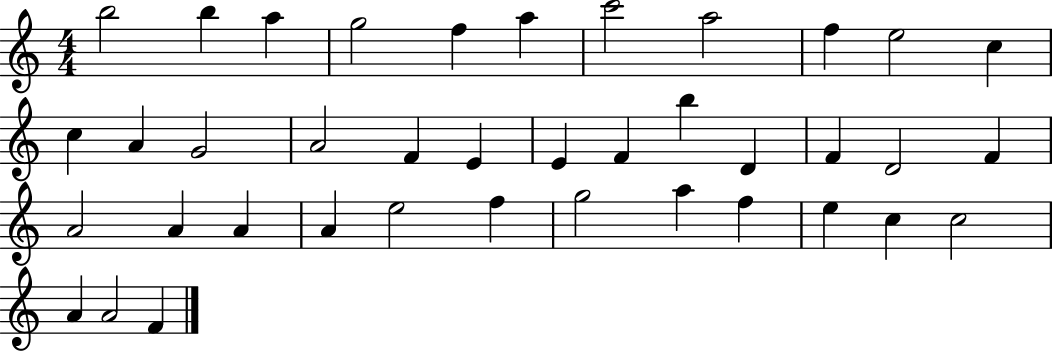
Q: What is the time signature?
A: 4/4